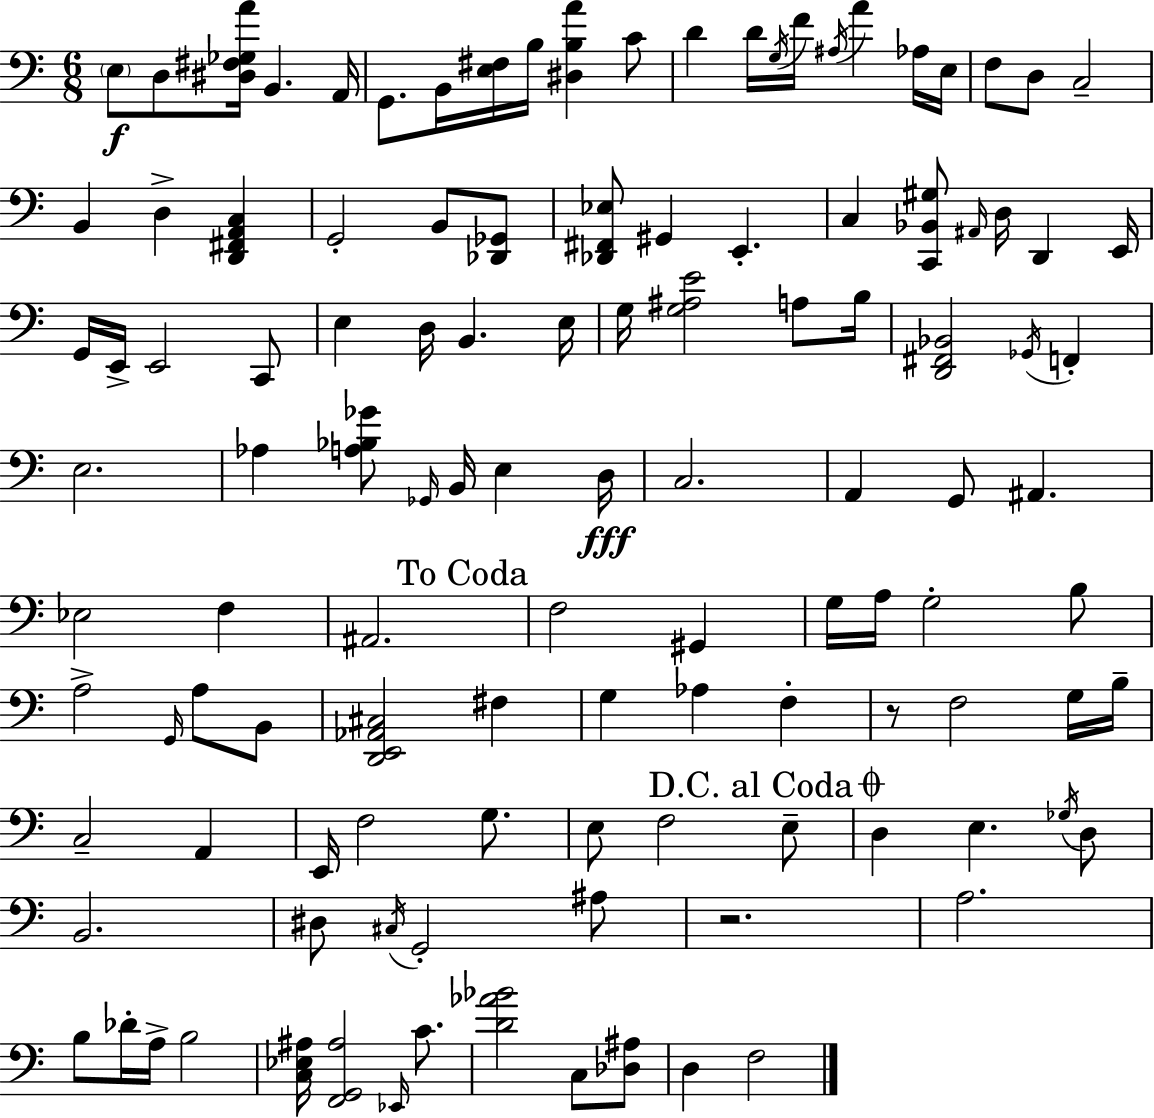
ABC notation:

X:1
T:
M:6/8
L:1/8
K:C clef=bass
!f!E, D, [^D,^F,_G,A]/2 B,,3 A,,/2 | G,,3/2 B,,/2 [E,^F,]/2 B,/2 [^D,B,A]2 C | D2 D/2 {/G,/2} F/2 {/^A,/2} =A2 _A,/2 E,/2 | F, D, !tenuto!C,4 |
B,,2 !accent!D,2 [D,,^F,,A,,C,]2 | .G,,4 B,, [_D,,_G,,] | [_D,,^F,,_E,] ^G,,2 .=E,,3 | C,2 [C,,_B,,^G,] {^A,,/2} D,/2 D,,2 E,,/2 |
G,,/2 !accent!E,,/2 E,,4 C,, | E,2 D,/2 B,,3 E,/2 | G,/2 [G,^A,E]4 =A, B,/2 | [D,,^F,,_B,,]4 {/_G,,/2} .=F,,2 |
E,6 | _A,2 [=A,_B,_G] {_G,,/2} =B,,/2 E,2 !fff!D,/2 | C,6 | A,,2 G,, ^A,,3 |
_E,4 F,2 | ^A,,6 "^To Coda"| F,4 ^G,,2 | G,/2 A,/2 .G,4 B, |
!accent!A,4 {G,,/2} A, B,, | [D,,E,,_A,,^C,]4 ^F,2 | G,2 _A,2 .F,2 | z F,4 G,/2 !tenuto!B,/2 |
!tenuto!C,4 A,,2 | E,,/2 F,4 G,3/2 | E, F,4 !tenuto!E, "^D.C. al Coda"| !coda!D,2 E,3 {/_G,/2} D, |
B,,6 | ^D, {/^C,/2} .G,,4 ^A, | z6 | A,6 |
B, ._D/2 !accent!A,/2 B,4 | [C,_E,^A,]/2 [F,,G,,^A,]4 {_E,,/2} C3/2 | [D_A_B]4 C, [_D,^A,] | D,2 F,4 |]